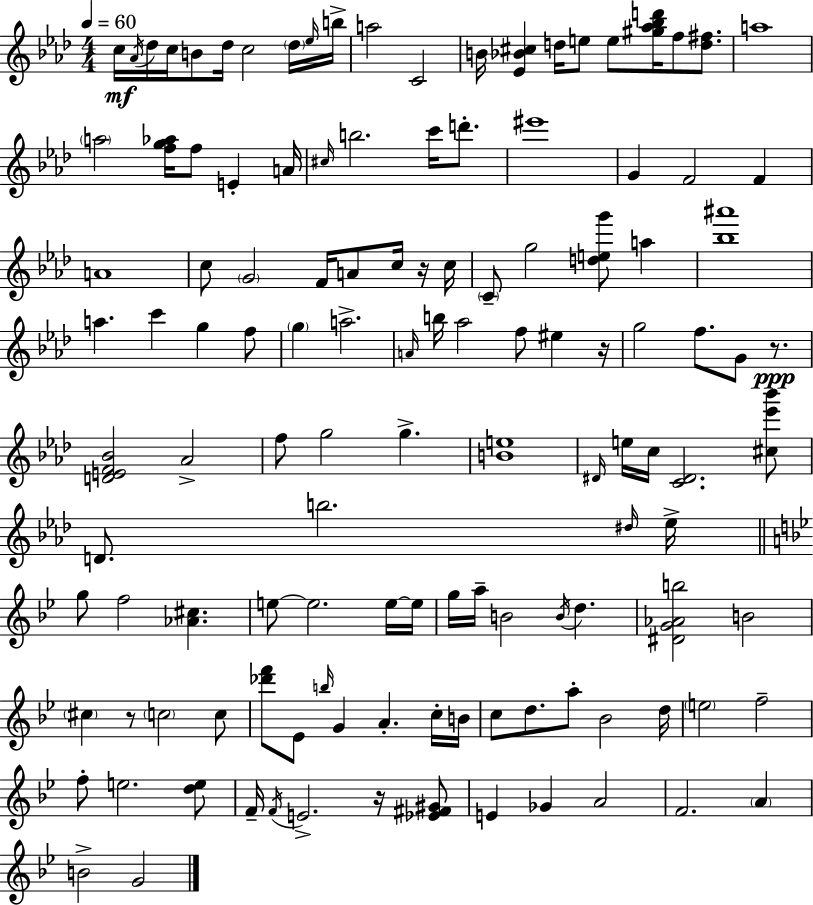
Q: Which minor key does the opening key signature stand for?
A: F minor